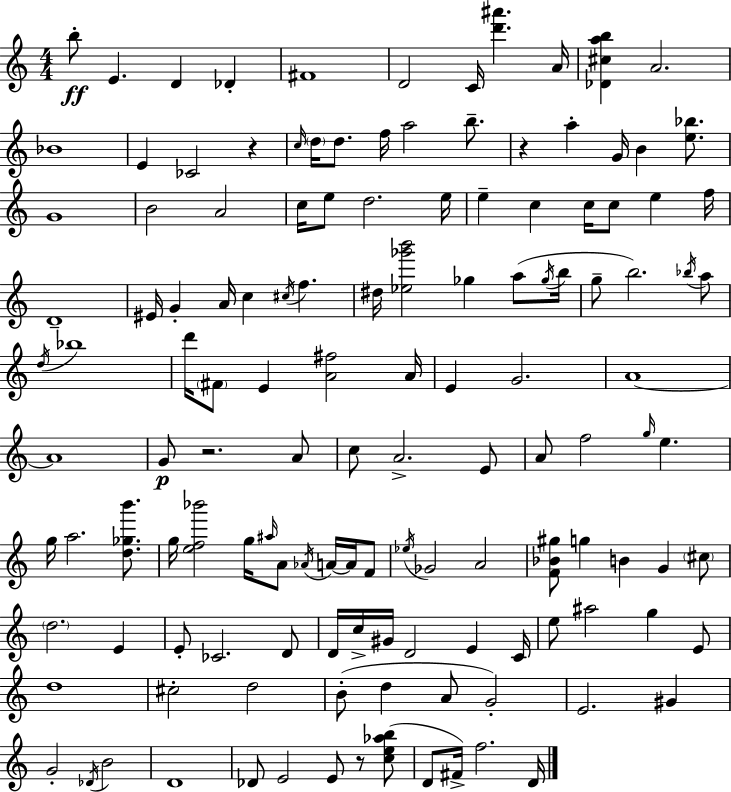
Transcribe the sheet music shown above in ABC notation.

X:1
T:
M:4/4
L:1/8
K:C
!ff!.b E3 D2 ._D2 | ^F8 | D4 C/2 [d'^a']3 =A/2 | [_D^cab]2 A6 |
_B8 | E2 _C4 z2 | {c/2} d/2 d3/2 f/2 a4 !tenuto!b3/2 | z2 .a2 G/2 B2 [e_b]3/2 |
G8 | B4 A4 | c/2 e d6 e/2 | !tenuto!e2 c2 c/2 c e2 f/2 |
!tenuto!D8 | ^E/2 .G2 A/2 c2 {/^c/2} f3 | ^d/2 [_e_g'b']4 _g2 (a {/_g/2} b/2 | !tenuto!g b6) {/_b/2} a |
{/d/2} _b8 | d'/2 ^F E2 [A^f]4 A/2 | E2 G6 | A8- |
A8 | !p!G z6 A | c !accent!A6 E | A f4 {g/2} e3 |
g/2 a6 [d_gb']3/2 | g/2 [ef_b']4 g/2 {^a/2} =A {/_A/2} =A/2- =A/2 F | {/_e/2} _G4 A4 | [F_B^g] =g2 =B2 =G2 ^c |
d6 E2 | .E _C6 D | D/2 !accent!c/2 ^G/2 D4 E2 C/2 | e ^a4 g2 E |
d8 | .^c4 d4 | (.B d2 A .G4) | E6 ^G2 |
.G4 {/_D/2} B4 | D8 | _D E4 E z ([ce_ab] | D !accent!^F/2) =f6 D/2 |]